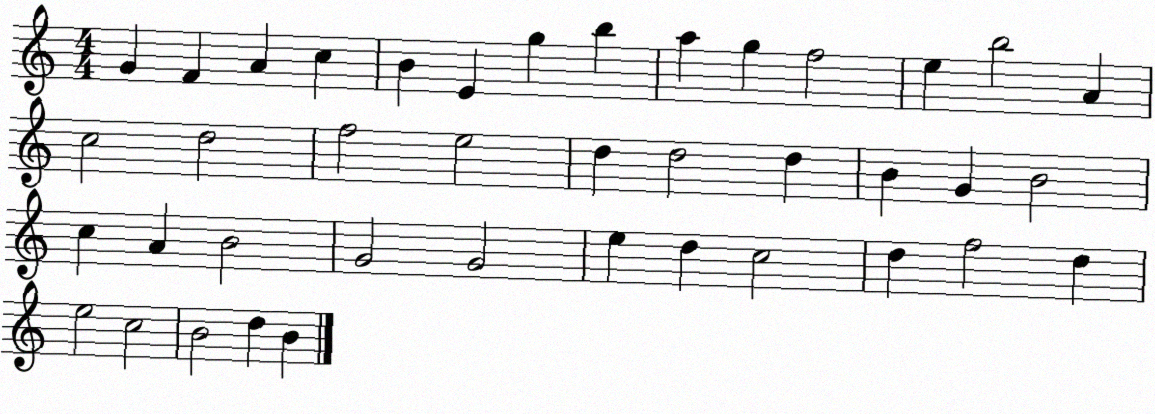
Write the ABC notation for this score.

X:1
T:
M:4/4
L:1/8
K:C
G2 F2 A2 c2 | B2 E2 g2 b2 | a2 g2 f4 | e2 b4 A2 |
c4 d4 | f4 e4 | d2 d4 d2 | B2 G2 B4 |
c2 A2 B4 | G4 G4 | e2 d2 c4 | d2 f4 d2 |
e4 c4 | B4 d2 B2 |]